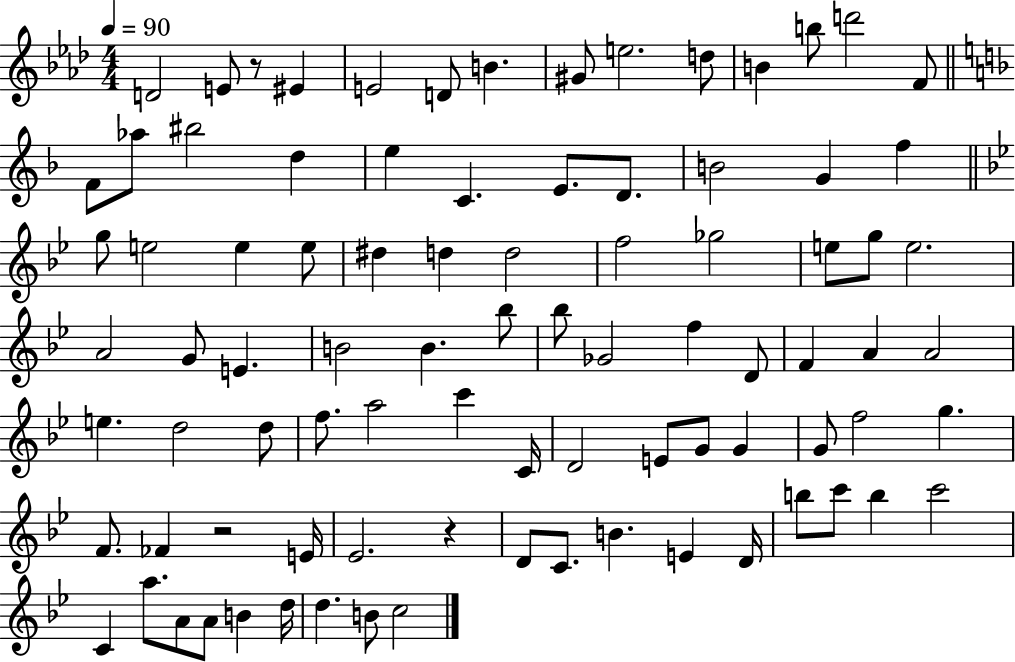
{
  \clef treble
  \numericTimeSignature
  \time 4/4
  \key aes \major
  \tempo 4 = 90
  d'2 e'8 r8 eis'4 | e'2 d'8 b'4. | gis'8 e''2. d''8 | b'4 b''8 d'''2 f'8 | \break \bar "||" \break \key f \major f'8 aes''8 bis''2 d''4 | e''4 c'4. e'8. d'8. | b'2 g'4 f''4 | \bar "||" \break \key bes \major g''8 e''2 e''4 e''8 | dis''4 d''4 d''2 | f''2 ges''2 | e''8 g''8 e''2. | \break a'2 g'8 e'4. | b'2 b'4. bes''8 | bes''8 ges'2 f''4 d'8 | f'4 a'4 a'2 | \break e''4. d''2 d''8 | f''8. a''2 c'''4 c'16 | d'2 e'8 g'8 g'4 | g'8 f''2 g''4. | \break f'8. fes'4 r2 e'16 | ees'2. r4 | d'8 c'8. b'4. e'4 d'16 | b''8 c'''8 b''4 c'''2 | \break c'4 a''8. a'8 a'8 b'4 d''16 | d''4. b'8 c''2 | \bar "|."
}